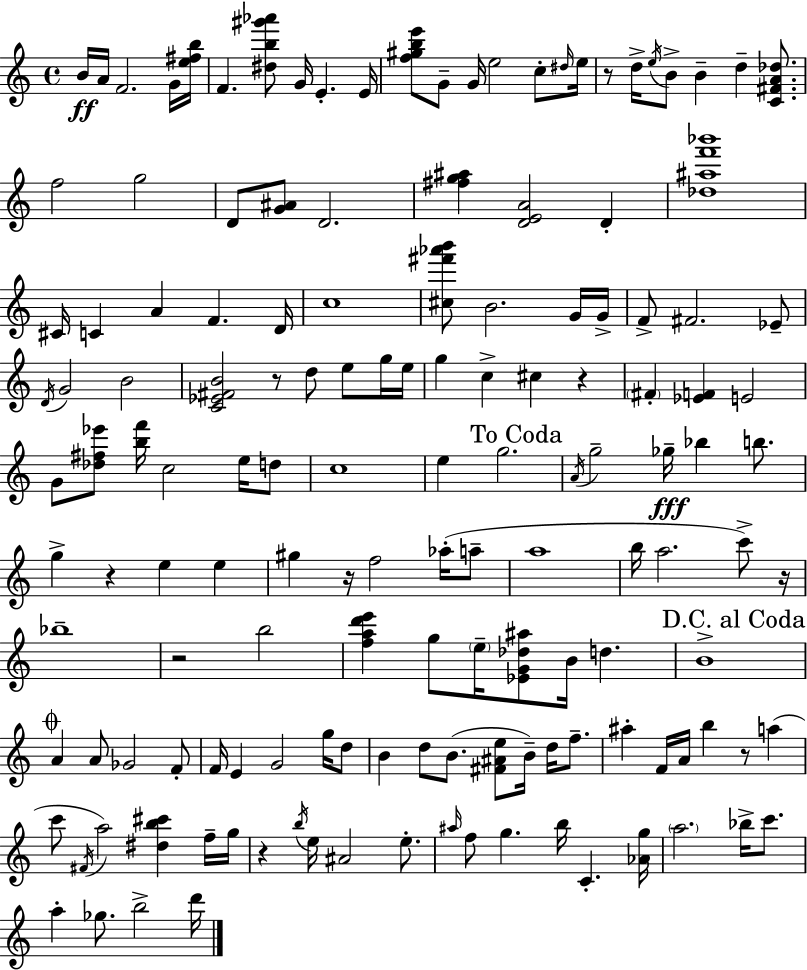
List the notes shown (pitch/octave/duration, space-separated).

B4/s A4/s F4/h. G4/s [E5,F#5,B5]/s F4/q. [D#5,B5,G#6,Ab6]/e G4/s E4/q. E4/s [F5,G#5,B5,E6]/e G4/e G4/s E5/h C5/e {D#5/s} E5/s R/e D5/s {E5/s} B4/e B4/q D5/q [C4,F#4,A4,Db5]/e. F5/h G5/h D4/e [G4,A#4]/e D4/h. [F#5,G5,A#5]/q [D4,E4,A4]/h D4/q [Db5,A#5,F6,Bb6]/w C#4/s C4/q A4/q F4/q. D4/s C5/w [C#5,F#6,Ab6,B6]/e B4/h. G4/s G4/s F4/e F#4/h. Eb4/e {D4/s} G4/h B4/h [C4,Eb4,F#4,B4]/h R/e D5/e E5/e G5/s E5/s G5/q C5/q C#5/q R/q F#4/q [Eb4,F4]/q E4/h G4/e [Db5,F#5,Eb6]/e [B5,F6]/s C5/h E5/s D5/e C5/w E5/q G5/h. {A4/s} G5/h Gb5/s Bb5/q B5/e. G5/q R/q E5/q E5/q G#5/q R/s F5/h Ab5/s A5/e A5/w B5/s A5/h. C6/e R/s Bb5/w R/h B5/h [F5,A5,D6,E6]/q G5/e E5/s [Eb4,G4,Db5,A#5]/e B4/s D5/q. B4/w A4/q A4/e Gb4/h F4/e F4/s E4/q G4/h G5/s D5/e B4/q D5/e B4/e. [F#4,A#4,E5]/e B4/s D5/s F5/e. A#5/q F4/s A4/s B5/q R/e A5/q C6/e {F#4/s} A5/h [D#5,B5,C#6]/q F5/s G5/s R/q {B5/s} E5/s A#4/h E5/e. {A#5/s} F5/e G5/q. B5/s C4/q. [Ab4,G5]/s A5/h. Bb5/s C6/e. A5/q Gb5/e. B5/h D6/s